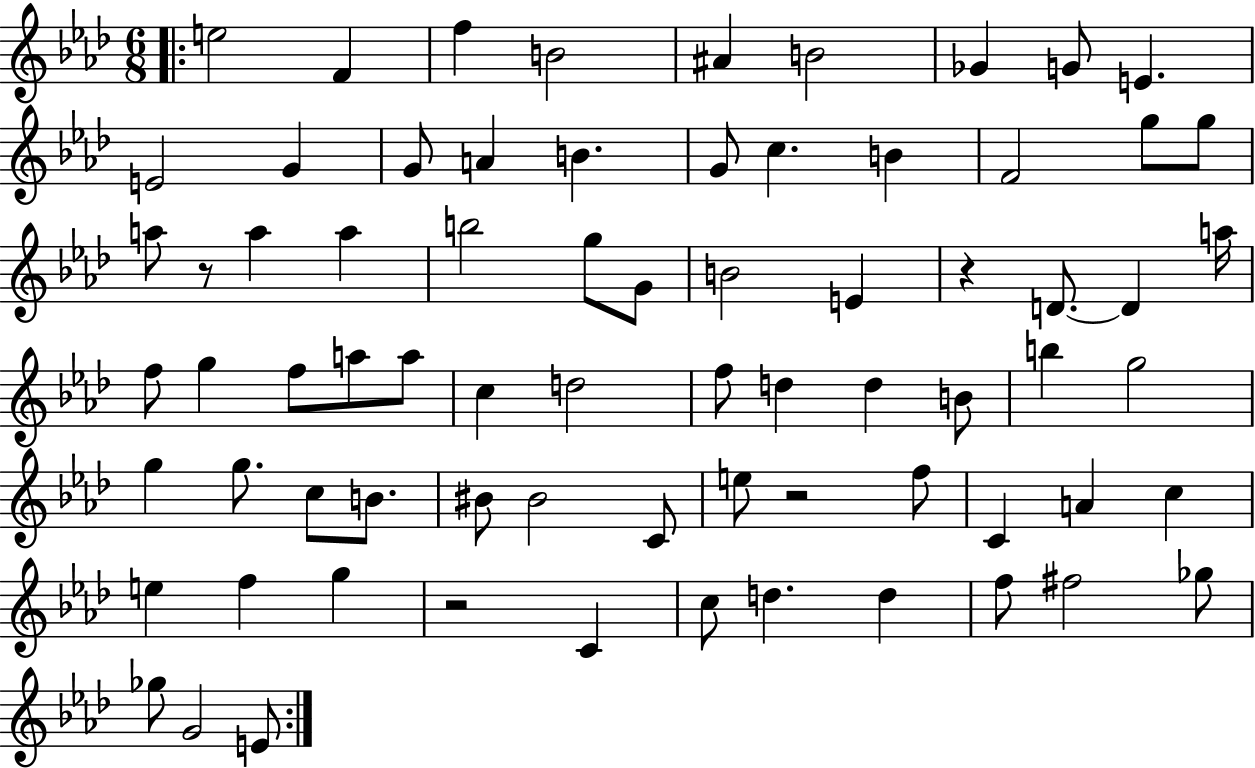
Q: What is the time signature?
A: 6/8